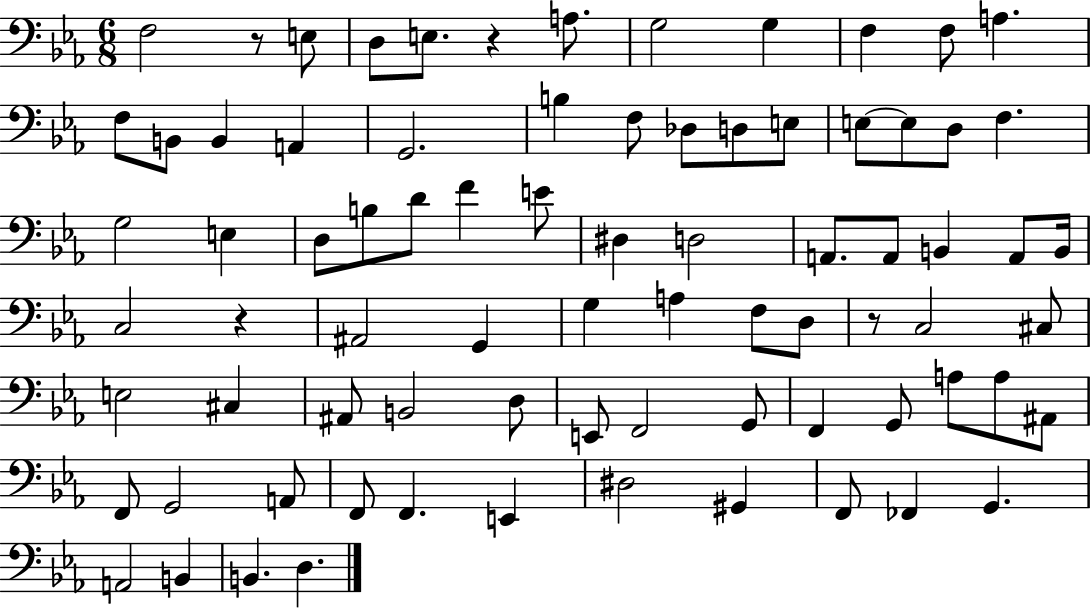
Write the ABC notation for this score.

X:1
T:
M:6/8
L:1/8
K:Eb clef=bass
F,4 z =E, | D, =E,3/2 z2 =A,3/2 | G,4 G,2 | F,2 F, =A,3 |
F, =B,, =B,,2 =A,,2 | G,,6 | =B,2 F, _D, =D, =E, | =E,- =E, D, F,3 |
G,4 =E,2 | D, =B, D F2 =E | ^D,2 =D,4 | =A,,3/2 =A,, =B,,2 =A,, =B,,/2 |
C,4 z2 | ^A,,4 G,,2 | G,2 =A,2 F, D, | z C,4 ^C, |
=E,4 ^C,2 | ^A,, =B,,4 D, | =E,, F,,4 G,, | F,,2 G,, =A, =A, ^A,, |
F,, G,,4 =A,, | F,, F,,3 =E,,2 | ^D,4 ^G,,2 | F,, _F,,2 G,,3 |
=A,,4 =B,,2 | =B,,3 D,3 |]